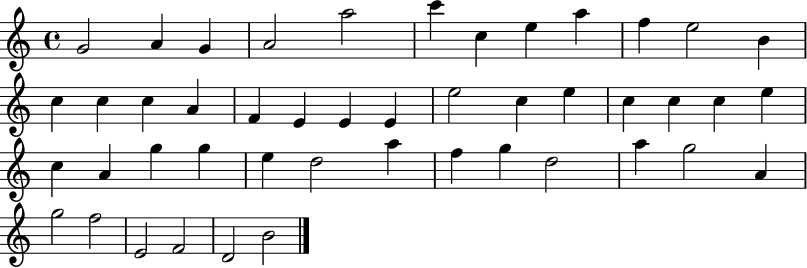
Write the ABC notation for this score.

X:1
T:
M:C
L:1/8
K:C
G4 A2 G2 | A4 a4 | c'2 c2 e2 a2 | f2 e4 B2 |
c2 c2 c2 A2 | F2 E2 E2 E2 | e4 c2 e2 | c2 c2 c2 e2 |
c2 A2 g2 g2 | e2 d4 a2 | f2 g2 d4 | a2 g4 A2 |
g4 f4 | E4 F4 | D4 B4 |]